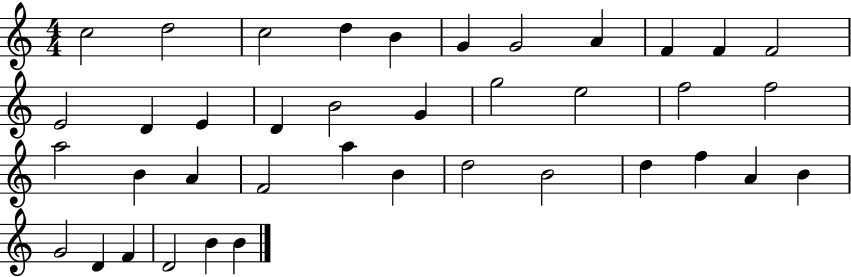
{
  \clef treble
  \numericTimeSignature
  \time 4/4
  \key c \major
  c''2 d''2 | c''2 d''4 b'4 | g'4 g'2 a'4 | f'4 f'4 f'2 | \break e'2 d'4 e'4 | d'4 b'2 g'4 | g''2 e''2 | f''2 f''2 | \break a''2 b'4 a'4 | f'2 a''4 b'4 | d''2 b'2 | d''4 f''4 a'4 b'4 | \break g'2 d'4 f'4 | d'2 b'4 b'4 | \bar "|."
}